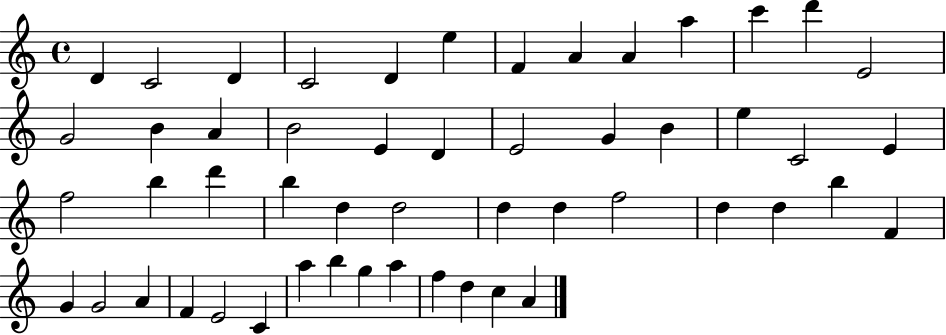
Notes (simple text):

D4/q C4/h D4/q C4/h D4/q E5/q F4/q A4/q A4/q A5/q C6/q D6/q E4/h G4/h B4/q A4/q B4/h E4/q D4/q E4/h G4/q B4/q E5/q C4/h E4/q F5/h B5/q D6/q B5/q D5/q D5/h D5/q D5/q F5/h D5/q D5/q B5/q F4/q G4/q G4/h A4/q F4/q E4/h C4/q A5/q B5/q G5/q A5/q F5/q D5/q C5/q A4/q